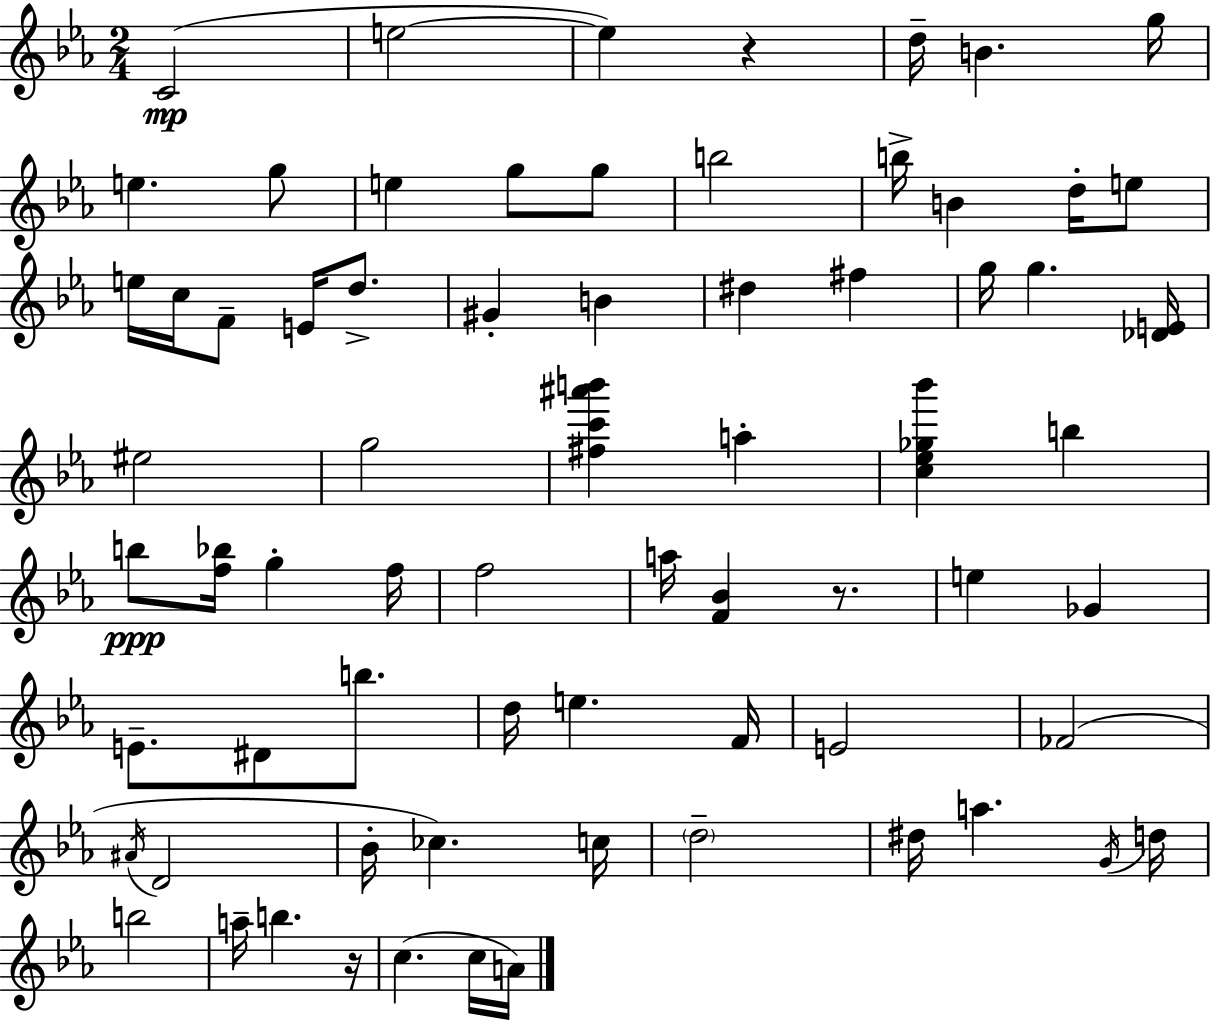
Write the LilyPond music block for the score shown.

{
  \clef treble
  \numericTimeSignature
  \time 2/4
  \key ees \major
  c'2(\mp | e''2~ | e''4) r4 | d''16-- b'4. g''16 | \break e''4. g''8 | e''4 g''8 g''8 | b''2 | b''16-> b'4 d''16-. e''8 | \break e''16 c''16 f'8-- e'16 d''8.-> | gis'4-. b'4 | dis''4 fis''4 | g''16 g''4. <des' e'>16 | \break eis''2 | g''2 | <fis'' c''' ais''' b'''>4 a''4-. | <c'' ees'' ges'' bes'''>4 b''4 | \break b''8\ppp <f'' bes''>16 g''4-. f''16 | f''2 | a''16 <f' bes'>4 r8. | e''4 ges'4 | \break e'8.-- dis'8 b''8. | d''16 e''4. f'16 | e'2 | fes'2( | \break \acciaccatura { ais'16 } d'2 | bes'16-. ces''4.) c''16 | \parenthesize d''2-- | dis''16 a''4. \acciaccatura { g'16 } d''16 | \break b''2 | a''16-- b''4. r16 | c''4.( c''16 a'16) | \bar "|."
}